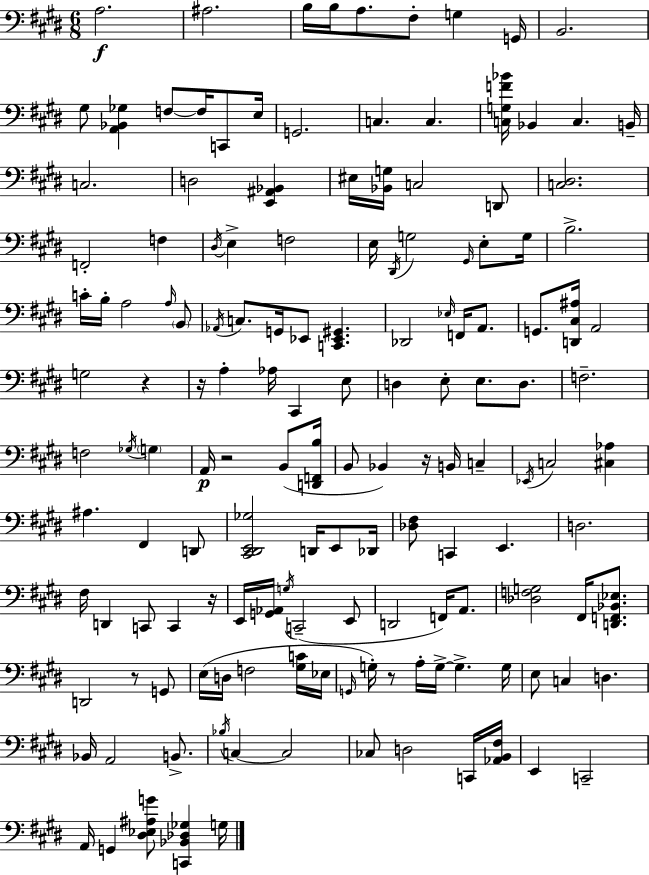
X:1
T:
M:6/8
L:1/8
K:E clef=bass
!f!A,6 | ^A,6 | B,/2 B,/2 A,3/2 .F, =G,2 =G,,/2 | B,,6 |
G, [A,,_B,,_G,]2 =F,- =F,/2 =C,, E,/2 | =G,,6 | =C,3 =C,3 | [=C,=G,=F_B]/2 _B,,2 =C,3 !tenuto!=B,,/2 |
=C,6 | =D,4 [E,,^A,,_B,,]2 | ^E,/2 [_B,,=G,]/2 =C,4 =D,, | [=C,D,]6 |
.=F,,4 =F,2 | {/D,/2} !accent!E,2 =F,4 | E,/2 {/D,,/2} =G,4 {^G,,/2} .E, =G,/2 | !accent!B,6 |
.=C/2 .B,/2 A,4 {A,/2} B,, | {/_A,,/2} =C,3/2 =G,,/2 _E,, [=C,,_E,,^G,,]3 | _D,,4 {_E,/2} =F,,/2 A,,3/2 | =G,,3/2 [=D,,C,^A,]/2 =A,,4 |
=G,4 z2 | z/2 .A,2 _A,/2 C,,2 E, | =D,2 .E, E,3/2 =D,3/2 | !tenuto!=F,6 |
=F,4 {/_G,/2} =G,2 | !p!A,,/2 z4 (B,, [=D,,=F,,B,]/2 | B,, _B,,2) z/2 =B,,/2 !tenuto!=C,2 | {/_E,,/2} =C,4 [^C,_A,]2 |
^A,3 F,,2 =D,, | [C,,D,,E,,_G,]4 =D,,/2 E,, _D,,/2 | [_D,F,] =C,,2 E,,3 | =D,6 |
F,/2 =D,,2 =C,, =C,,2 z/2 | E,,/2 [=G,,_A,,]/2 {/=G,/2} (!tenuto!=C,,4 E,, | =D,,4 =F,,/2) A,,3/2 | [_D,=F,=G,]4 ^F,,/2 [=D,,=F,,_B,,_E,]3/2 |
=D,,4 z =G,, | (E,/2 =D,/2 =F,4 [G,=C]/2 _E,/2 | {=G,,/2} .=G,/2) z .A,/2 !accent!=G,/2- !accent!=G,3 =G,/2 | E, =C,2 =D,3 |
_B,,/2 A,,4 !accent!=B,,3/2 | {/_B,/2} =C,2- =C,4 | _C, =D,4 =C,,/2 [_A,,B,,F,]/2 | E,,2 !tenuto!=C,,4 |
A,,/2 =G,,2 [D,_E,^A,=G] [=C,,_B,,_D,_G,]2 =G,/2 |]